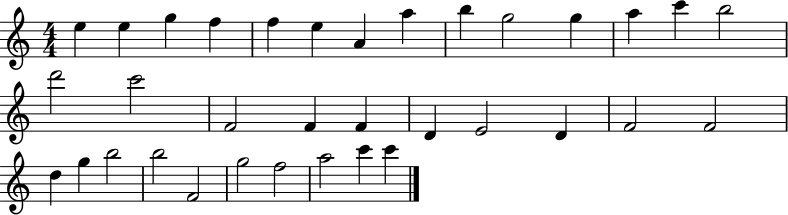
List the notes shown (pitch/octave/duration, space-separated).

E5/q E5/q G5/q F5/q F5/q E5/q A4/q A5/q B5/q G5/h G5/q A5/q C6/q B5/h D6/h C6/h F4/h F4/q F4/q D4/q E4/h D4/q F4/h F4/h D5/q G5/q B5/h B5/h F4/h G5/h F5/h A5/h C6/q C6/q